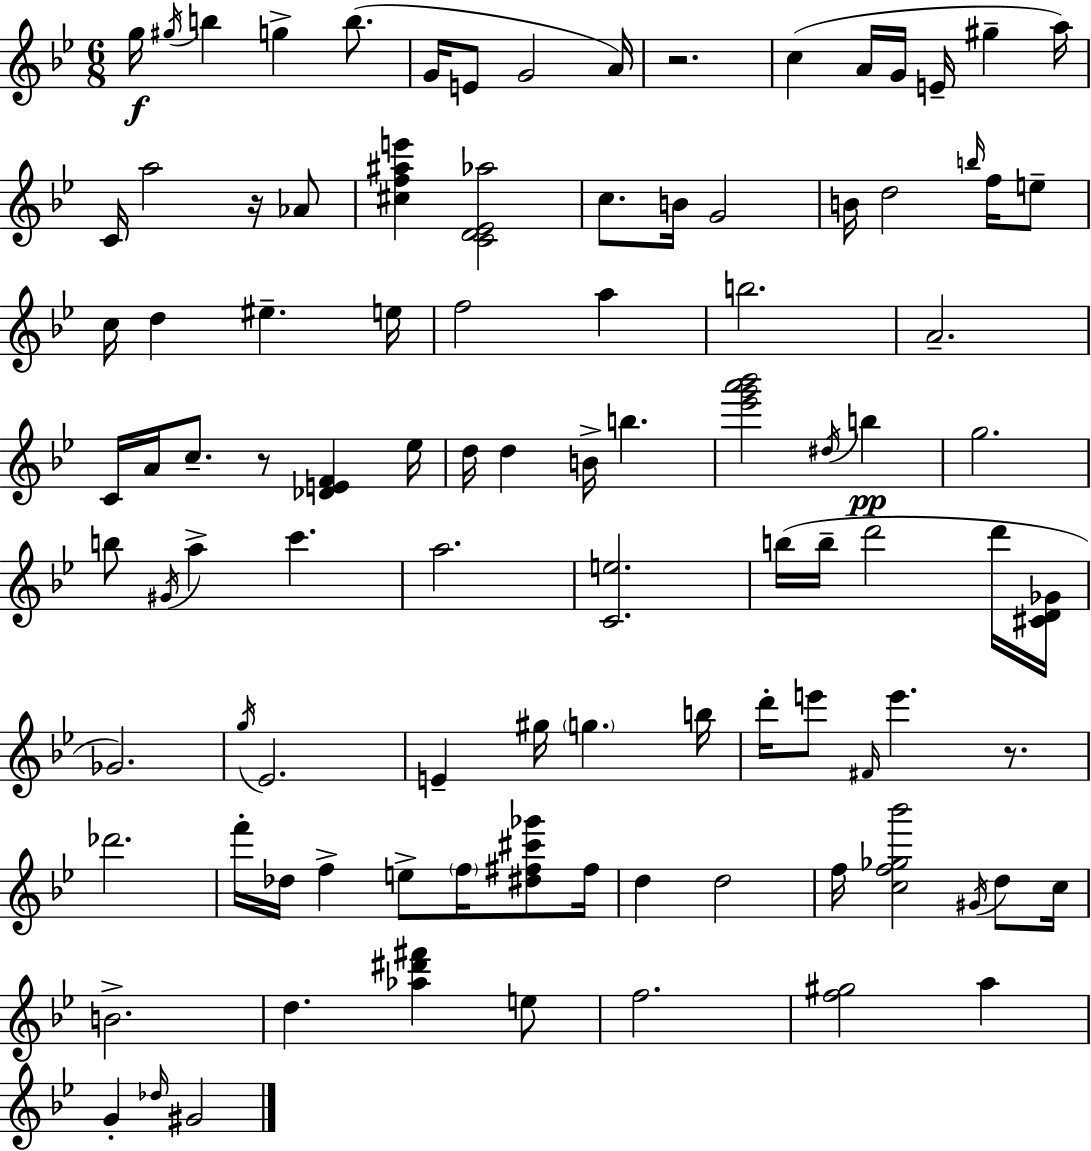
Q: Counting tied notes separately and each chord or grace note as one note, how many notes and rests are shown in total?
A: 100